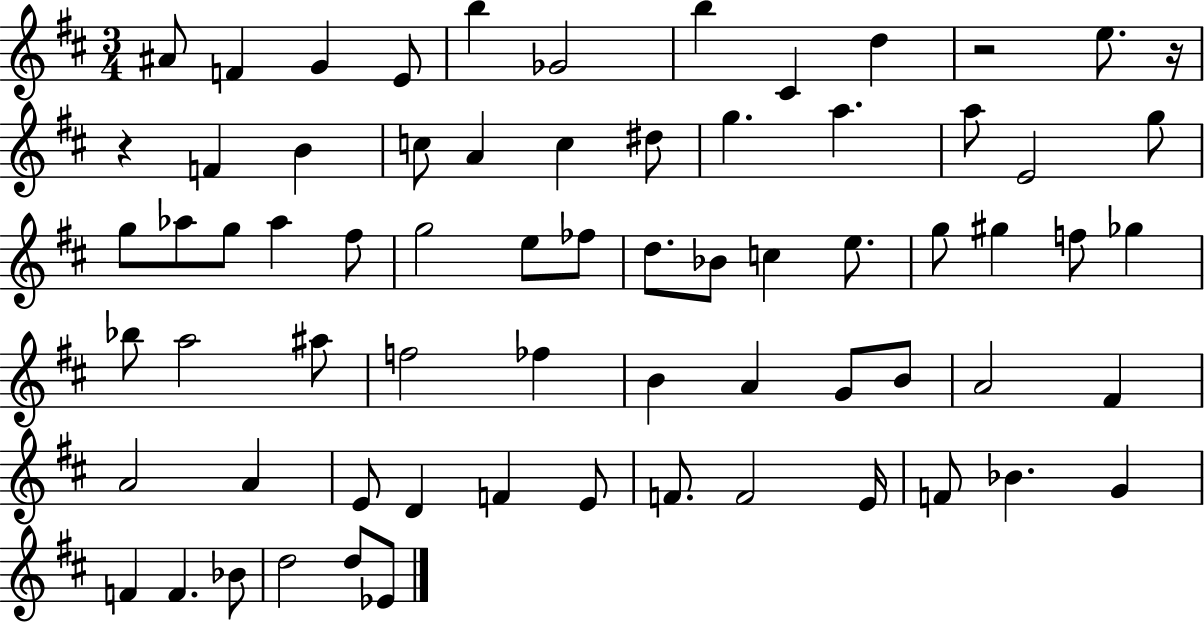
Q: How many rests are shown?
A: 3